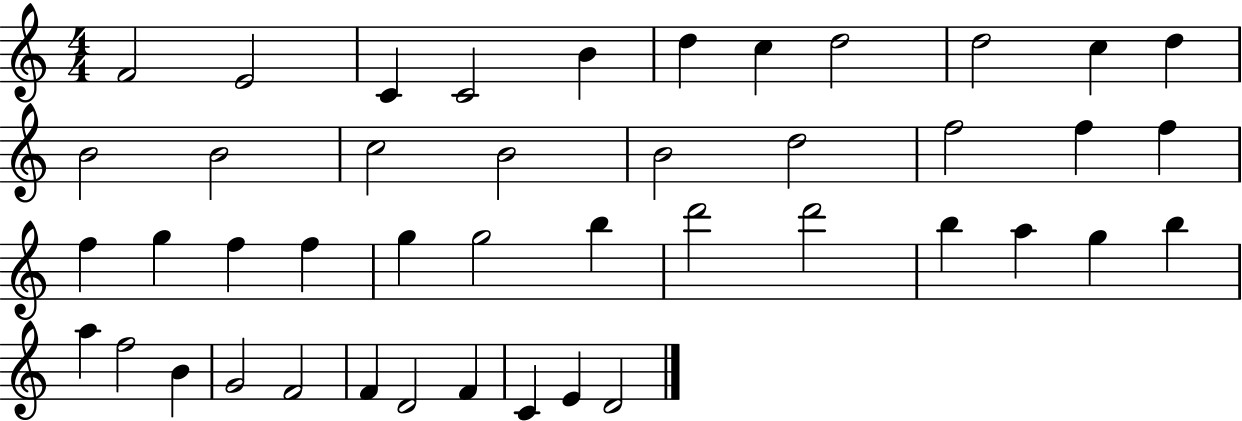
{
  \clef treble
  \numericTimeSignature
  \time 4/4
  \key c \major
  f'2 e'2 | c'4 c'2 b'4 | d''4 c''4 d''2 | d''2 c''4 d''4 | \break b'2 b'2 | c''2 b'2 | b'2 d''2 | f''2 f''4 f''4 | \break f''4 g''4 f''4 f''4 | g''4 g''2 b''4 | d'''2 d'''2 | b''4 a''4 g''4 b''4 | \break a''4 f''2 b'4 | g'2 f'2 | f'4 d'2 f'4 | c'4 e'4 d'2 | \break \bar "|."
}